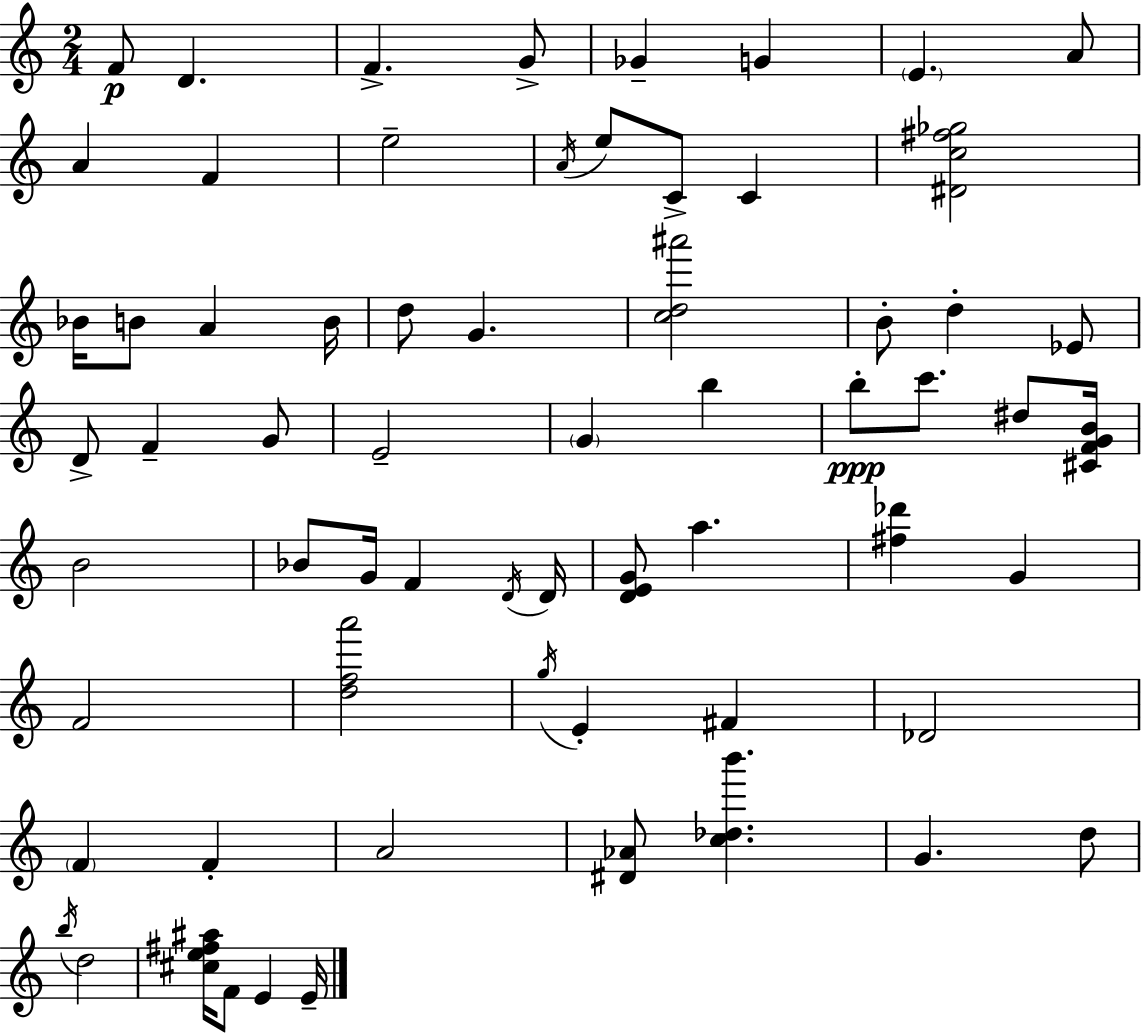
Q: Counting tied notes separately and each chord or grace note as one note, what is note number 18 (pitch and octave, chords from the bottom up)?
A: B4